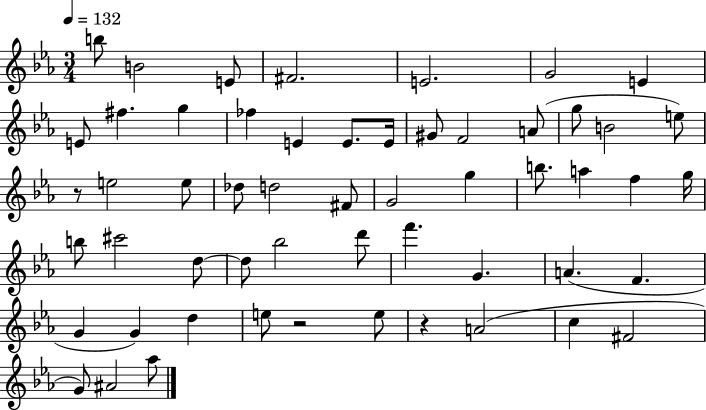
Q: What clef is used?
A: treble